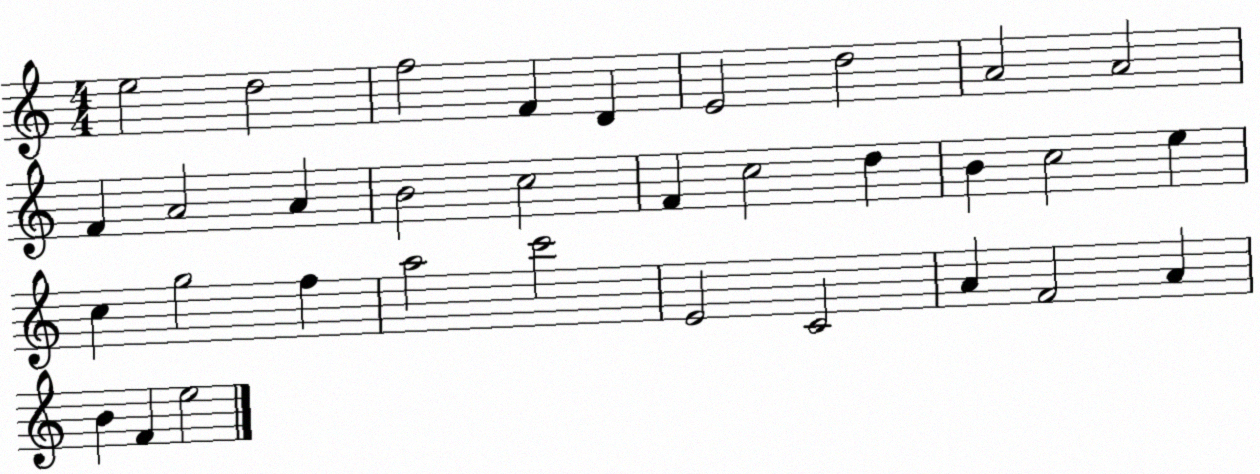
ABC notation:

X:1
T:
M:4/4
L:1/8
K:C
e4 d4 | f4 F2 D2 | E4 d4 | A4 A4 |
F2 A4 A2 | B4 c4 | F2 c4 d2 | B2 c4 e2 |
c2 g4 f2 | a4 c'4 | E4 C4 | A2 F4 A2 |
B2 F2 e4 |]